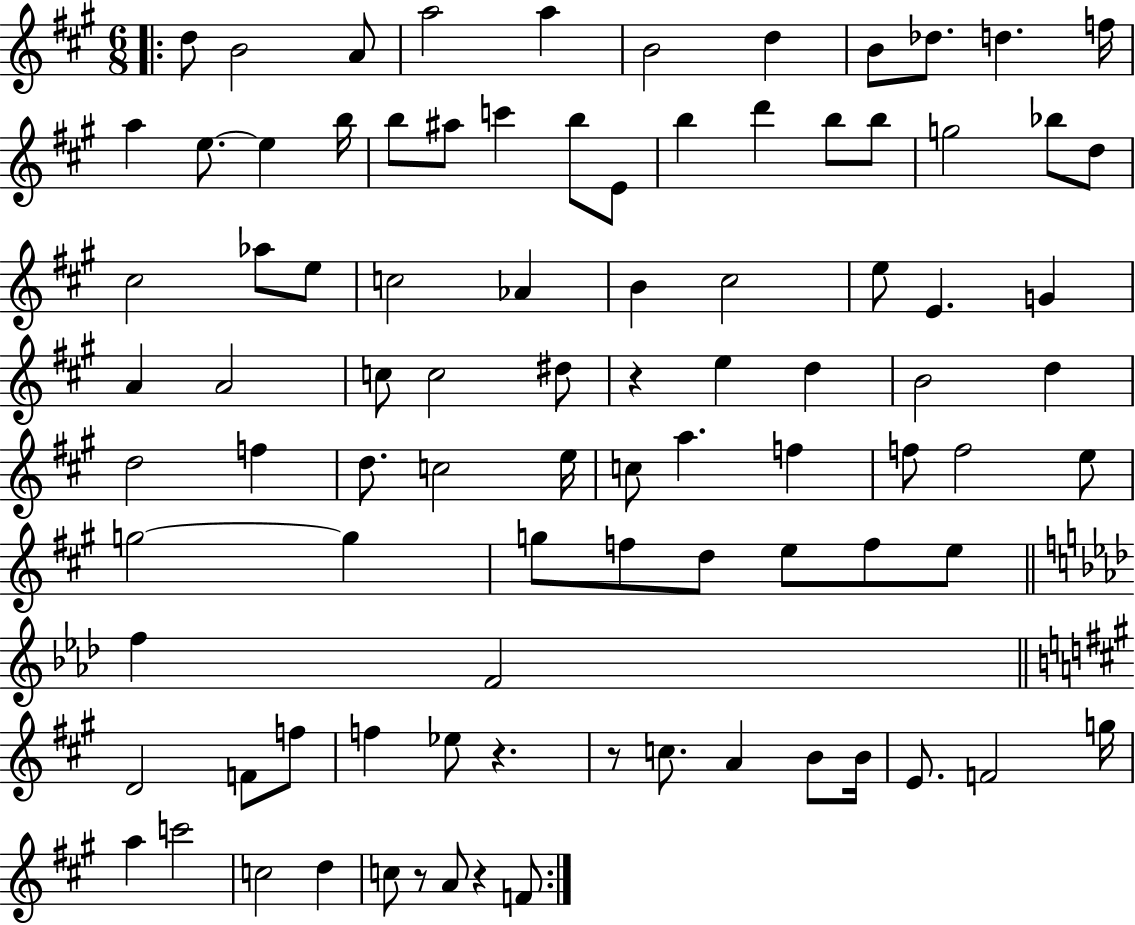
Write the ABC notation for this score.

X:1
T:
M:6/8
L:1/8
K:A
|: d B4 A | a4 a2 | B4 d2 | B _d3/2 =d3 =f/2 |
a2 e3/2- e2 b/2 | b ^a =c'2 b E | b2 d'2 b b | =g4 _b d |
c4 _a e | =c4 _A2 | B2 c4 | e E3 =G2 |
A2 A4 | =c =c4 ^d | z2 e2 d2 | B4 d2 |
d4 =f2 | d3/2 =c4 e/2 | =c a3 =f2 | =f =f4 e |
=g4- =g2 | =g =f d e =f e ||
K:Fm
f2 F4 ||
K:A
D4 =F =f | =f2 _e z3 | z =c3/2 A2 B B/2 | E3/2 =F4 =g/2 |
a2 =c'4 | =c4 d2 | =c z A z2 =F :|